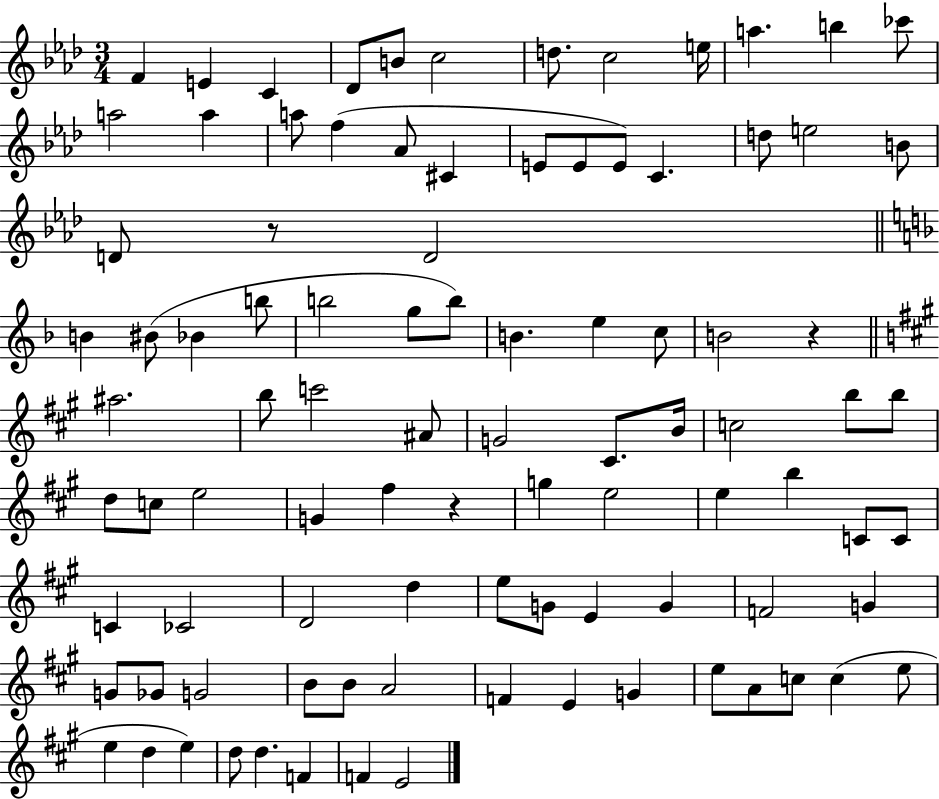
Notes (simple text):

F4/q E4/q C4/q Db4/e B4/e C5/h D5/e. C5/h E5/s A5/q. B5/q Cb6/e A5/h A5/q A5/e F5/q Ab4/e C#4/q E4/e E4/e E4/e C4/q. D5/e E5/h B4/e D4/e R/e D4/h B4/q B#4/e Bb4/q B5/e B5/h G5/e B5/e B4/q. E5/q C5/e B4/h R/q A#5/h. B5/e C6/h A#4/e G4/h C#4/e. B4/s C5/h B5/e B5/e D5/e C5/e E5/h G4/q F#5/q R/q G5/q E5/h E5/q B5/q C4/e C4/e C4/q Cb4/h D4/h D5/q E5/e G4/e E4/q G4/q F4/h G4/q G4/e Gb4/e G4/h B4/e B4/e A4/h F4/q E4/q G4/q E5/e A4/e C5/e C5/q E5/e E5/q D5/q E5/q D5/e D5/q. F4/q F4/q E4/h